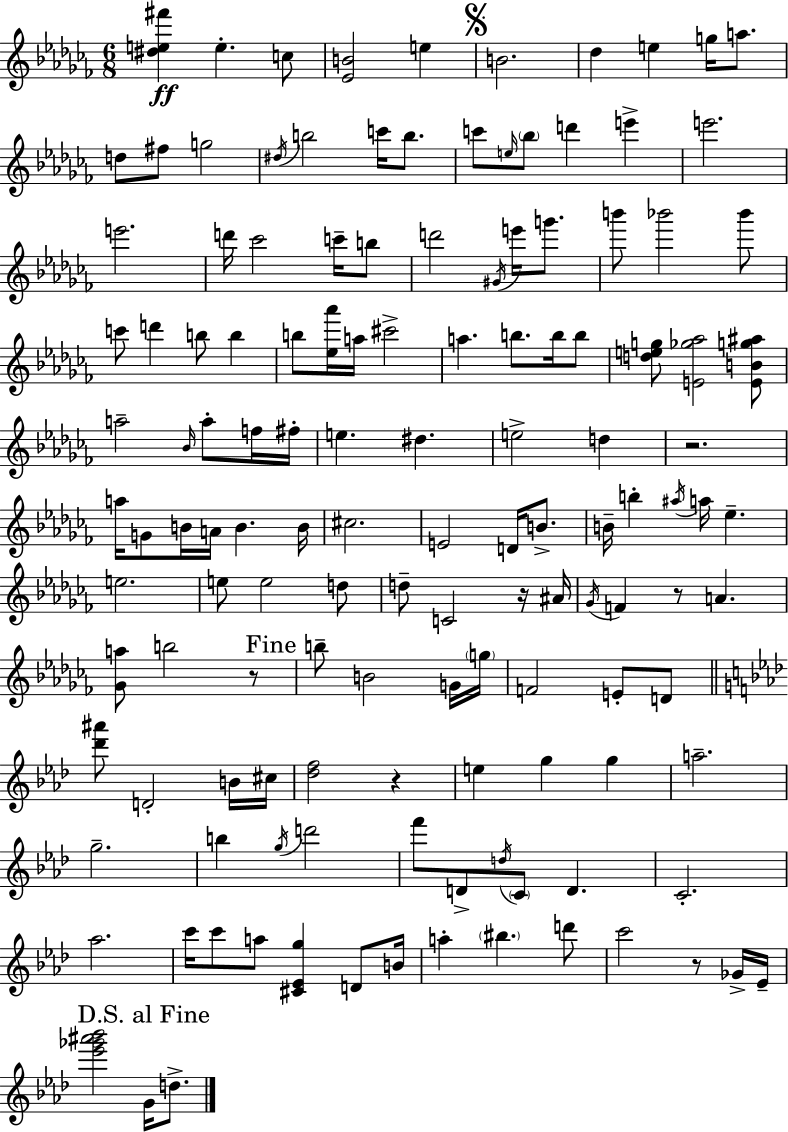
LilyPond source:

{
  \clef treble
  \numericTimeSignature
  \time 6/8
  \key aes \minor
  <dis'' e'' fis'''>4\ff e''4.-. c''8 | <ees' b'>2 e''4 | \mark \markup { \musicglyph "scripts.segno" } b'2. | des''4 e''4 g''16 a''8. | \break d''8 fis''8 g''2 | \acciaccatura { dis''16 } b''2 c'''16 b''8. | c'''8 \grace { e''16 } \parenthesize bes''8 d'''4 e'''4-> | e'''2. | \break e'''2. | d'''16 ces'''2 c'''16-- b''8 | d'''2 \acciaccatura { gis'16 } e'''16 g'''8. | b'''8 bes'''2 bes'''8 | \break c'''8 d'''4 b''8 b''4 | b''8 <ees'' aes'''>16 a''16 cis'''2-> | a''4. b''8. b''16 b''8 | <d'' e'' g''>8 <e' ges'' aes''>2 <e' b' g'' ais''>8 | \break a''2-- \grace { bes'16 } a''8-. f''16 fis''16-. | e''4. dis''4. | e''2-> d''4 | r2. | \break a''16 g'8 b'16 a'16 b'4. b'16 | cis''2. | e'2 d'16 b'8.-> | b'16-- b''4-. \acciaccatura { ais''16 } a''16 ees''4.-- | \break e''2. | e''8 e''2 d''8 | d''8-- c'2 r16 ais'16 | \acciaccatura { ges'16 } f'4 r8 a'4. | \break <ges' a''>8 b''2 r8 | \once \override Score.RehearsalMark.break-visibility = #begin-of-line-invisible \once \override Score.RehearsalMark.self-alignment-X = #RIGHT \mark "Fine" b''8-- b'2 g'16 \parenthesize g''16 | f'2 e'8-. d'8 | \bar "||" \break \key f \minor <des''' ais'''>8 d'2-. b'16 cis''16 | <des'' f''>2 r4 | e''4 g''4 g''4 | a''2.-- | \break g''2.-- | b''4 \acciaccatura { g''16 } d'''2 | f'''8 d'8-> \acciaccatura { d''16 } \parenthesize c'8 d'4. | c'2.-. | \break aes''2. | c'''16 c'''8 a''8 <cis' ees' g''>4 d'8 b'16 | a''4-. \parenthesize bis''4. d'''8 | c'''2 r8 ges'16-> ees'16-- | \break <ees''' ges''' ais''' bes'''>2 g'16 d''8.-> | \once \override Score.RehearsalMark.break-visibility = #begin-of-line-invisible \once \override Score.RehearsalMark.self-alignment-X = #RIGHT \mark "D.S. al Fine" \bar "|."
}